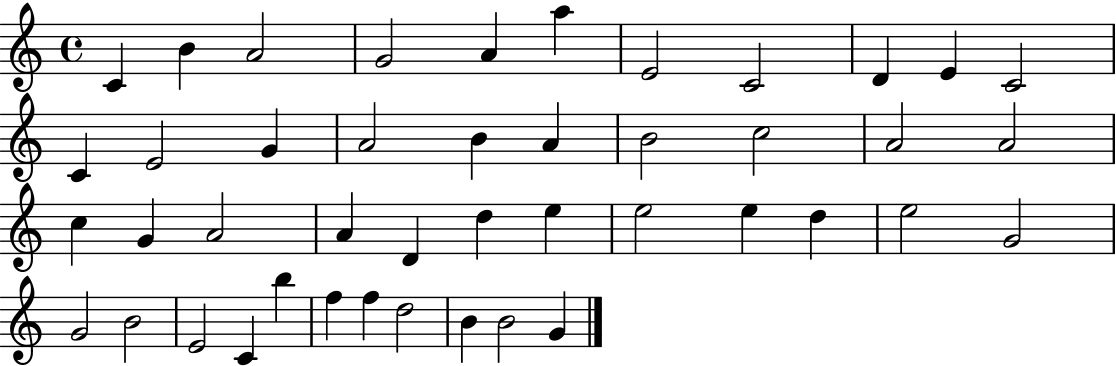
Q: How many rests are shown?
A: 0